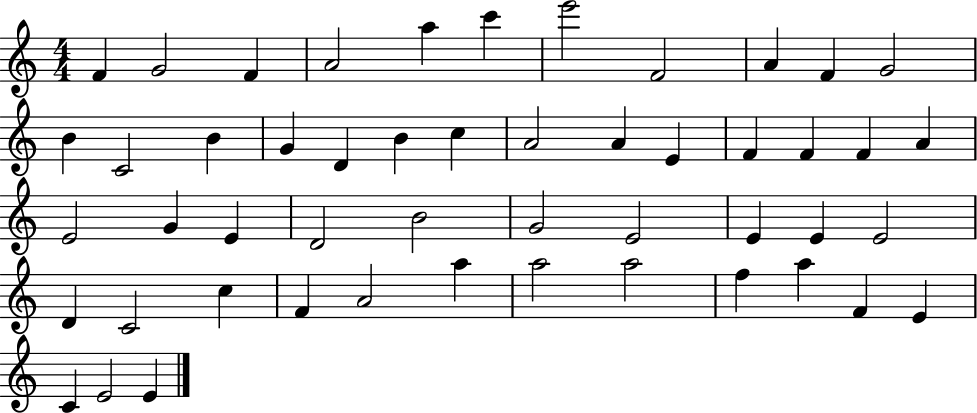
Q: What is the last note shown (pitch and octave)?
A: E4